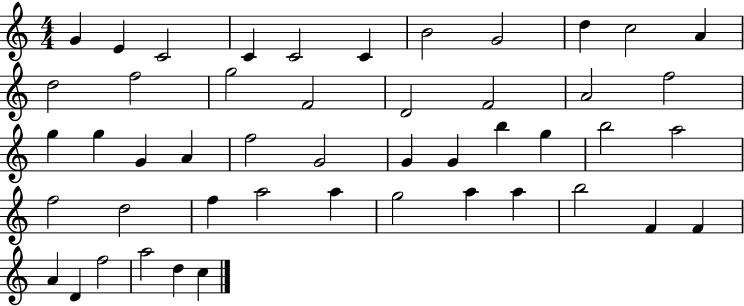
X:1
T:
M:4/4
L:1/8
K:C
G2 E2 C4 | C2 C4 C2 | B4 G4 | d2 c4 A2 |
d4 f4 | g4 F4 | D4 F4 | A4 f4 |
g2 g2 G2 A2 | f4 G4 | G2 G2 b2 g2 | b4 a4 |
f4 d4 | f2 a4 a2 | g4 a2 a2 | b4 F2 F2 |
A2 D2 f4 | a4 d2 c2 |]